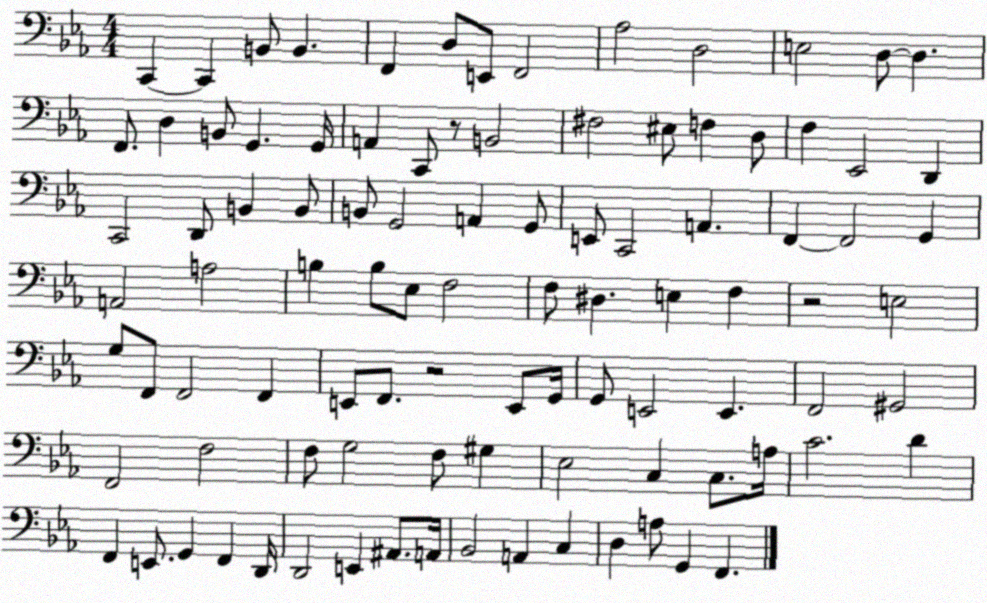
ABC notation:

X:1
T:
M:4/4
L:1/8
K:Eb clef=bass
C,,2- C,,2 =B,, =B,,3 | F,,2 D, =E,, F,,4 | A,4 D,4 | =E,4 D,- D,3 |
F,,3/2 D,2 =B,, G,,3 G,,/2 | =A,,2 C,, z =B,,4 | ^F,4 ^E, =F,2 D, | F,2 E,,4 D,,2 |
C,,4 D,, =B,,2 =B,, | =B,, G,,4 =A,,2 G,, | =E,, C,,4 =A,,3 | F,,2- F,,4 G,,2 |
=A,,4 =A,4 | =B,2 =B, E, F,4 | F, ^D,3 =E,2 F,2 | z4 =E,4 |
G, F,, F,,4 F,,2 | =E,, F,,3/2 z4 =E,, G,,/2 | G,, =E,,4 =E,,3 | F,,4 ^G,,4 |
F,,4 F,4 | F, G,4 F, ^G,2 | E,4 C,2 C,3/2 =A,/2 | C6 D2 |
F,,2 =E,,3/2 G,,2 F,,2 D,,/2 | D,,4 =E,,2 ^A,,3/2 =A,,/2 | B,,4 =A,,2 C,2 | D,2 =A, G,,2 F,,3 |]